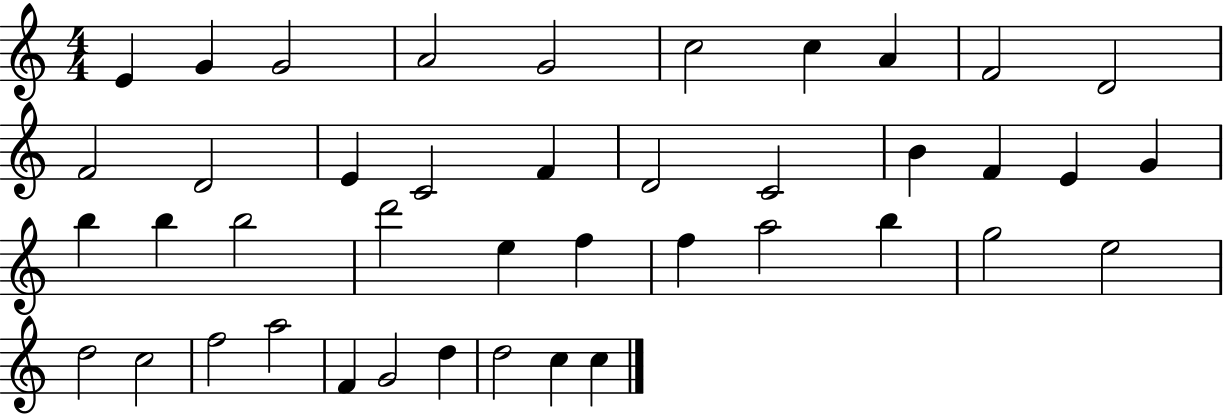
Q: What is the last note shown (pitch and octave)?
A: C5